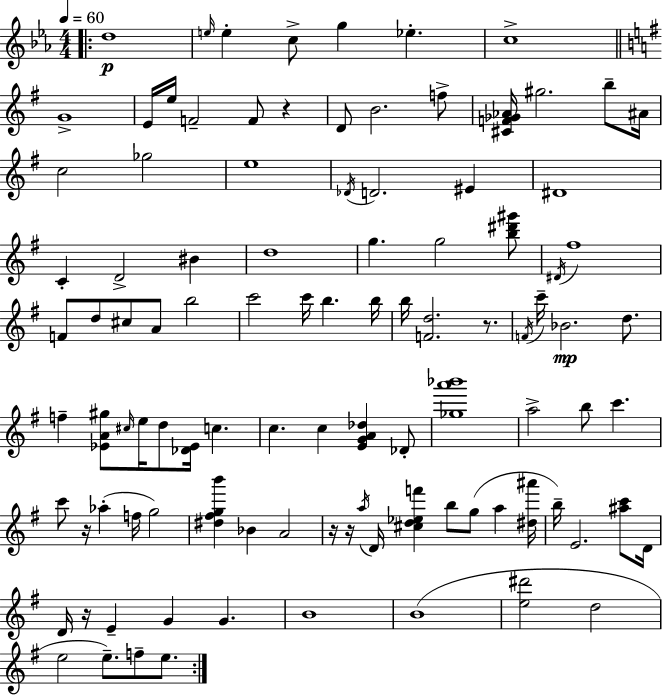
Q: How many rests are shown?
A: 6